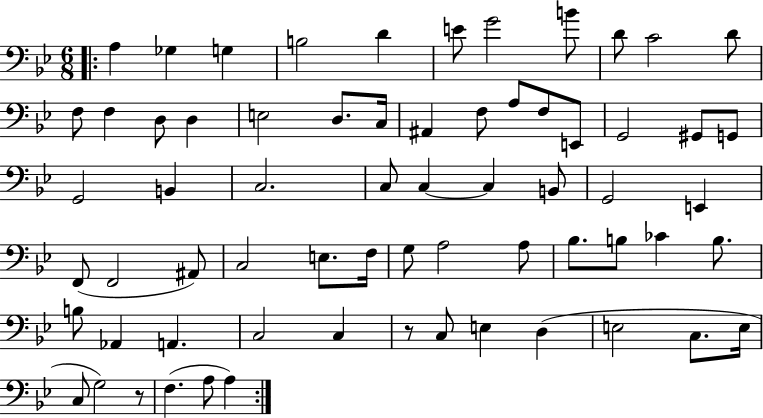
{
  \clef bass
  \numericTimeSignature
  \time 6/8
  \key bes \major
  \repeat volta 2 { \bar ".|:" a4 ges4 g4 | b2 d'4 | e'8 g'2 b'8 | d'8 c'2 d'8 | \break f8 f4 d8 d4 | e2 d8. c16 | ais,4 f8 a8 f8 e,8 | g,2 gis,8 g,8 | \break g,2 b,4 | c2. | c8 c4~ c4 b,8 | g,2 e,4 | \break f,8( f,2 ais,8) | c2 e8. f16 | g8 a2 a8 | bes8. b8 ces'4 b8. | \break b8 aes,4 a,4. | c2 c4 | r8 c8 e4 d4( | e2 c8. e16 | \break c8 g2) r8 | f4.( a8 a4) | }
}